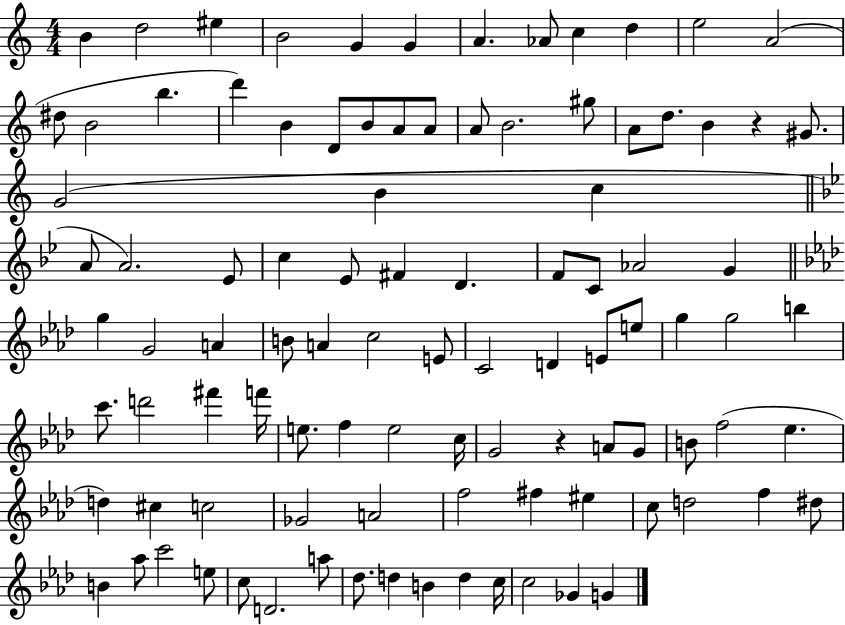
{
  \clef treble
  \numericTimeSignature
  \time 4/4
  \key c \major
  b'4 d''2 eis''4 | b'2 g'4 g'4 | a'4. aes'8 c''4 d''4 | e''2 a'2( | \break dis''8 b'2 b''4. | d'''4) b'4 d'8 b'8 a'8 a'8 | a'8 b'2. gis''8 | a'8 d''8. b'4 r4 gis'8. | \break g'2( b'4 c''4 | \bar "||" \break \key bes \major a'8 a'2.) ees'8 | c''4 ees'8 fis'4 d'4. | f'8 c'8 aes'2 g'4 | \bar "||" \break \key f \minor g''4 g'2 a'4 | b'8 a'4 c''2 e'8 | c'2 d'4 e'8 e''8 | g''4 g''2 b''4 | \break c'''8. d'''2 fis'''4 f'''16 | e''8. f''4 e''2 c''16 | g'2 r4 a'8 g'8 | b'8 f''2( ees''4. | \break d''4) cis''4 c''2 | ges'2 a'2 | f''2 fis''4 eis''4 | c''8 d''2 f''4 dis''8 | \break b'4 aes''8 c'''2 e''8 | c''8 d'2. a''8 | des''8. d''4 b'4 d''4 c''16 | c''2 ges'4 g'4 | \break \bar "|."
}